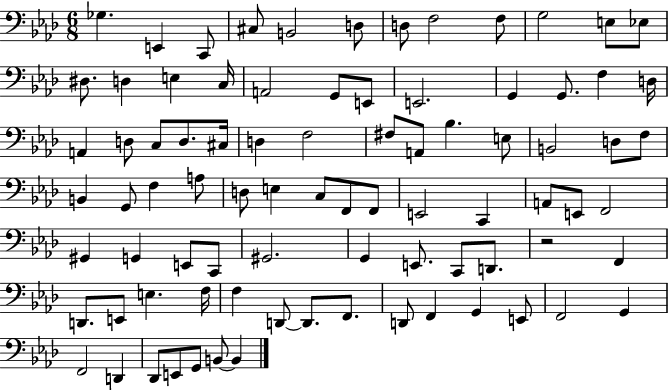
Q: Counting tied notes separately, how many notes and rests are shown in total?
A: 84